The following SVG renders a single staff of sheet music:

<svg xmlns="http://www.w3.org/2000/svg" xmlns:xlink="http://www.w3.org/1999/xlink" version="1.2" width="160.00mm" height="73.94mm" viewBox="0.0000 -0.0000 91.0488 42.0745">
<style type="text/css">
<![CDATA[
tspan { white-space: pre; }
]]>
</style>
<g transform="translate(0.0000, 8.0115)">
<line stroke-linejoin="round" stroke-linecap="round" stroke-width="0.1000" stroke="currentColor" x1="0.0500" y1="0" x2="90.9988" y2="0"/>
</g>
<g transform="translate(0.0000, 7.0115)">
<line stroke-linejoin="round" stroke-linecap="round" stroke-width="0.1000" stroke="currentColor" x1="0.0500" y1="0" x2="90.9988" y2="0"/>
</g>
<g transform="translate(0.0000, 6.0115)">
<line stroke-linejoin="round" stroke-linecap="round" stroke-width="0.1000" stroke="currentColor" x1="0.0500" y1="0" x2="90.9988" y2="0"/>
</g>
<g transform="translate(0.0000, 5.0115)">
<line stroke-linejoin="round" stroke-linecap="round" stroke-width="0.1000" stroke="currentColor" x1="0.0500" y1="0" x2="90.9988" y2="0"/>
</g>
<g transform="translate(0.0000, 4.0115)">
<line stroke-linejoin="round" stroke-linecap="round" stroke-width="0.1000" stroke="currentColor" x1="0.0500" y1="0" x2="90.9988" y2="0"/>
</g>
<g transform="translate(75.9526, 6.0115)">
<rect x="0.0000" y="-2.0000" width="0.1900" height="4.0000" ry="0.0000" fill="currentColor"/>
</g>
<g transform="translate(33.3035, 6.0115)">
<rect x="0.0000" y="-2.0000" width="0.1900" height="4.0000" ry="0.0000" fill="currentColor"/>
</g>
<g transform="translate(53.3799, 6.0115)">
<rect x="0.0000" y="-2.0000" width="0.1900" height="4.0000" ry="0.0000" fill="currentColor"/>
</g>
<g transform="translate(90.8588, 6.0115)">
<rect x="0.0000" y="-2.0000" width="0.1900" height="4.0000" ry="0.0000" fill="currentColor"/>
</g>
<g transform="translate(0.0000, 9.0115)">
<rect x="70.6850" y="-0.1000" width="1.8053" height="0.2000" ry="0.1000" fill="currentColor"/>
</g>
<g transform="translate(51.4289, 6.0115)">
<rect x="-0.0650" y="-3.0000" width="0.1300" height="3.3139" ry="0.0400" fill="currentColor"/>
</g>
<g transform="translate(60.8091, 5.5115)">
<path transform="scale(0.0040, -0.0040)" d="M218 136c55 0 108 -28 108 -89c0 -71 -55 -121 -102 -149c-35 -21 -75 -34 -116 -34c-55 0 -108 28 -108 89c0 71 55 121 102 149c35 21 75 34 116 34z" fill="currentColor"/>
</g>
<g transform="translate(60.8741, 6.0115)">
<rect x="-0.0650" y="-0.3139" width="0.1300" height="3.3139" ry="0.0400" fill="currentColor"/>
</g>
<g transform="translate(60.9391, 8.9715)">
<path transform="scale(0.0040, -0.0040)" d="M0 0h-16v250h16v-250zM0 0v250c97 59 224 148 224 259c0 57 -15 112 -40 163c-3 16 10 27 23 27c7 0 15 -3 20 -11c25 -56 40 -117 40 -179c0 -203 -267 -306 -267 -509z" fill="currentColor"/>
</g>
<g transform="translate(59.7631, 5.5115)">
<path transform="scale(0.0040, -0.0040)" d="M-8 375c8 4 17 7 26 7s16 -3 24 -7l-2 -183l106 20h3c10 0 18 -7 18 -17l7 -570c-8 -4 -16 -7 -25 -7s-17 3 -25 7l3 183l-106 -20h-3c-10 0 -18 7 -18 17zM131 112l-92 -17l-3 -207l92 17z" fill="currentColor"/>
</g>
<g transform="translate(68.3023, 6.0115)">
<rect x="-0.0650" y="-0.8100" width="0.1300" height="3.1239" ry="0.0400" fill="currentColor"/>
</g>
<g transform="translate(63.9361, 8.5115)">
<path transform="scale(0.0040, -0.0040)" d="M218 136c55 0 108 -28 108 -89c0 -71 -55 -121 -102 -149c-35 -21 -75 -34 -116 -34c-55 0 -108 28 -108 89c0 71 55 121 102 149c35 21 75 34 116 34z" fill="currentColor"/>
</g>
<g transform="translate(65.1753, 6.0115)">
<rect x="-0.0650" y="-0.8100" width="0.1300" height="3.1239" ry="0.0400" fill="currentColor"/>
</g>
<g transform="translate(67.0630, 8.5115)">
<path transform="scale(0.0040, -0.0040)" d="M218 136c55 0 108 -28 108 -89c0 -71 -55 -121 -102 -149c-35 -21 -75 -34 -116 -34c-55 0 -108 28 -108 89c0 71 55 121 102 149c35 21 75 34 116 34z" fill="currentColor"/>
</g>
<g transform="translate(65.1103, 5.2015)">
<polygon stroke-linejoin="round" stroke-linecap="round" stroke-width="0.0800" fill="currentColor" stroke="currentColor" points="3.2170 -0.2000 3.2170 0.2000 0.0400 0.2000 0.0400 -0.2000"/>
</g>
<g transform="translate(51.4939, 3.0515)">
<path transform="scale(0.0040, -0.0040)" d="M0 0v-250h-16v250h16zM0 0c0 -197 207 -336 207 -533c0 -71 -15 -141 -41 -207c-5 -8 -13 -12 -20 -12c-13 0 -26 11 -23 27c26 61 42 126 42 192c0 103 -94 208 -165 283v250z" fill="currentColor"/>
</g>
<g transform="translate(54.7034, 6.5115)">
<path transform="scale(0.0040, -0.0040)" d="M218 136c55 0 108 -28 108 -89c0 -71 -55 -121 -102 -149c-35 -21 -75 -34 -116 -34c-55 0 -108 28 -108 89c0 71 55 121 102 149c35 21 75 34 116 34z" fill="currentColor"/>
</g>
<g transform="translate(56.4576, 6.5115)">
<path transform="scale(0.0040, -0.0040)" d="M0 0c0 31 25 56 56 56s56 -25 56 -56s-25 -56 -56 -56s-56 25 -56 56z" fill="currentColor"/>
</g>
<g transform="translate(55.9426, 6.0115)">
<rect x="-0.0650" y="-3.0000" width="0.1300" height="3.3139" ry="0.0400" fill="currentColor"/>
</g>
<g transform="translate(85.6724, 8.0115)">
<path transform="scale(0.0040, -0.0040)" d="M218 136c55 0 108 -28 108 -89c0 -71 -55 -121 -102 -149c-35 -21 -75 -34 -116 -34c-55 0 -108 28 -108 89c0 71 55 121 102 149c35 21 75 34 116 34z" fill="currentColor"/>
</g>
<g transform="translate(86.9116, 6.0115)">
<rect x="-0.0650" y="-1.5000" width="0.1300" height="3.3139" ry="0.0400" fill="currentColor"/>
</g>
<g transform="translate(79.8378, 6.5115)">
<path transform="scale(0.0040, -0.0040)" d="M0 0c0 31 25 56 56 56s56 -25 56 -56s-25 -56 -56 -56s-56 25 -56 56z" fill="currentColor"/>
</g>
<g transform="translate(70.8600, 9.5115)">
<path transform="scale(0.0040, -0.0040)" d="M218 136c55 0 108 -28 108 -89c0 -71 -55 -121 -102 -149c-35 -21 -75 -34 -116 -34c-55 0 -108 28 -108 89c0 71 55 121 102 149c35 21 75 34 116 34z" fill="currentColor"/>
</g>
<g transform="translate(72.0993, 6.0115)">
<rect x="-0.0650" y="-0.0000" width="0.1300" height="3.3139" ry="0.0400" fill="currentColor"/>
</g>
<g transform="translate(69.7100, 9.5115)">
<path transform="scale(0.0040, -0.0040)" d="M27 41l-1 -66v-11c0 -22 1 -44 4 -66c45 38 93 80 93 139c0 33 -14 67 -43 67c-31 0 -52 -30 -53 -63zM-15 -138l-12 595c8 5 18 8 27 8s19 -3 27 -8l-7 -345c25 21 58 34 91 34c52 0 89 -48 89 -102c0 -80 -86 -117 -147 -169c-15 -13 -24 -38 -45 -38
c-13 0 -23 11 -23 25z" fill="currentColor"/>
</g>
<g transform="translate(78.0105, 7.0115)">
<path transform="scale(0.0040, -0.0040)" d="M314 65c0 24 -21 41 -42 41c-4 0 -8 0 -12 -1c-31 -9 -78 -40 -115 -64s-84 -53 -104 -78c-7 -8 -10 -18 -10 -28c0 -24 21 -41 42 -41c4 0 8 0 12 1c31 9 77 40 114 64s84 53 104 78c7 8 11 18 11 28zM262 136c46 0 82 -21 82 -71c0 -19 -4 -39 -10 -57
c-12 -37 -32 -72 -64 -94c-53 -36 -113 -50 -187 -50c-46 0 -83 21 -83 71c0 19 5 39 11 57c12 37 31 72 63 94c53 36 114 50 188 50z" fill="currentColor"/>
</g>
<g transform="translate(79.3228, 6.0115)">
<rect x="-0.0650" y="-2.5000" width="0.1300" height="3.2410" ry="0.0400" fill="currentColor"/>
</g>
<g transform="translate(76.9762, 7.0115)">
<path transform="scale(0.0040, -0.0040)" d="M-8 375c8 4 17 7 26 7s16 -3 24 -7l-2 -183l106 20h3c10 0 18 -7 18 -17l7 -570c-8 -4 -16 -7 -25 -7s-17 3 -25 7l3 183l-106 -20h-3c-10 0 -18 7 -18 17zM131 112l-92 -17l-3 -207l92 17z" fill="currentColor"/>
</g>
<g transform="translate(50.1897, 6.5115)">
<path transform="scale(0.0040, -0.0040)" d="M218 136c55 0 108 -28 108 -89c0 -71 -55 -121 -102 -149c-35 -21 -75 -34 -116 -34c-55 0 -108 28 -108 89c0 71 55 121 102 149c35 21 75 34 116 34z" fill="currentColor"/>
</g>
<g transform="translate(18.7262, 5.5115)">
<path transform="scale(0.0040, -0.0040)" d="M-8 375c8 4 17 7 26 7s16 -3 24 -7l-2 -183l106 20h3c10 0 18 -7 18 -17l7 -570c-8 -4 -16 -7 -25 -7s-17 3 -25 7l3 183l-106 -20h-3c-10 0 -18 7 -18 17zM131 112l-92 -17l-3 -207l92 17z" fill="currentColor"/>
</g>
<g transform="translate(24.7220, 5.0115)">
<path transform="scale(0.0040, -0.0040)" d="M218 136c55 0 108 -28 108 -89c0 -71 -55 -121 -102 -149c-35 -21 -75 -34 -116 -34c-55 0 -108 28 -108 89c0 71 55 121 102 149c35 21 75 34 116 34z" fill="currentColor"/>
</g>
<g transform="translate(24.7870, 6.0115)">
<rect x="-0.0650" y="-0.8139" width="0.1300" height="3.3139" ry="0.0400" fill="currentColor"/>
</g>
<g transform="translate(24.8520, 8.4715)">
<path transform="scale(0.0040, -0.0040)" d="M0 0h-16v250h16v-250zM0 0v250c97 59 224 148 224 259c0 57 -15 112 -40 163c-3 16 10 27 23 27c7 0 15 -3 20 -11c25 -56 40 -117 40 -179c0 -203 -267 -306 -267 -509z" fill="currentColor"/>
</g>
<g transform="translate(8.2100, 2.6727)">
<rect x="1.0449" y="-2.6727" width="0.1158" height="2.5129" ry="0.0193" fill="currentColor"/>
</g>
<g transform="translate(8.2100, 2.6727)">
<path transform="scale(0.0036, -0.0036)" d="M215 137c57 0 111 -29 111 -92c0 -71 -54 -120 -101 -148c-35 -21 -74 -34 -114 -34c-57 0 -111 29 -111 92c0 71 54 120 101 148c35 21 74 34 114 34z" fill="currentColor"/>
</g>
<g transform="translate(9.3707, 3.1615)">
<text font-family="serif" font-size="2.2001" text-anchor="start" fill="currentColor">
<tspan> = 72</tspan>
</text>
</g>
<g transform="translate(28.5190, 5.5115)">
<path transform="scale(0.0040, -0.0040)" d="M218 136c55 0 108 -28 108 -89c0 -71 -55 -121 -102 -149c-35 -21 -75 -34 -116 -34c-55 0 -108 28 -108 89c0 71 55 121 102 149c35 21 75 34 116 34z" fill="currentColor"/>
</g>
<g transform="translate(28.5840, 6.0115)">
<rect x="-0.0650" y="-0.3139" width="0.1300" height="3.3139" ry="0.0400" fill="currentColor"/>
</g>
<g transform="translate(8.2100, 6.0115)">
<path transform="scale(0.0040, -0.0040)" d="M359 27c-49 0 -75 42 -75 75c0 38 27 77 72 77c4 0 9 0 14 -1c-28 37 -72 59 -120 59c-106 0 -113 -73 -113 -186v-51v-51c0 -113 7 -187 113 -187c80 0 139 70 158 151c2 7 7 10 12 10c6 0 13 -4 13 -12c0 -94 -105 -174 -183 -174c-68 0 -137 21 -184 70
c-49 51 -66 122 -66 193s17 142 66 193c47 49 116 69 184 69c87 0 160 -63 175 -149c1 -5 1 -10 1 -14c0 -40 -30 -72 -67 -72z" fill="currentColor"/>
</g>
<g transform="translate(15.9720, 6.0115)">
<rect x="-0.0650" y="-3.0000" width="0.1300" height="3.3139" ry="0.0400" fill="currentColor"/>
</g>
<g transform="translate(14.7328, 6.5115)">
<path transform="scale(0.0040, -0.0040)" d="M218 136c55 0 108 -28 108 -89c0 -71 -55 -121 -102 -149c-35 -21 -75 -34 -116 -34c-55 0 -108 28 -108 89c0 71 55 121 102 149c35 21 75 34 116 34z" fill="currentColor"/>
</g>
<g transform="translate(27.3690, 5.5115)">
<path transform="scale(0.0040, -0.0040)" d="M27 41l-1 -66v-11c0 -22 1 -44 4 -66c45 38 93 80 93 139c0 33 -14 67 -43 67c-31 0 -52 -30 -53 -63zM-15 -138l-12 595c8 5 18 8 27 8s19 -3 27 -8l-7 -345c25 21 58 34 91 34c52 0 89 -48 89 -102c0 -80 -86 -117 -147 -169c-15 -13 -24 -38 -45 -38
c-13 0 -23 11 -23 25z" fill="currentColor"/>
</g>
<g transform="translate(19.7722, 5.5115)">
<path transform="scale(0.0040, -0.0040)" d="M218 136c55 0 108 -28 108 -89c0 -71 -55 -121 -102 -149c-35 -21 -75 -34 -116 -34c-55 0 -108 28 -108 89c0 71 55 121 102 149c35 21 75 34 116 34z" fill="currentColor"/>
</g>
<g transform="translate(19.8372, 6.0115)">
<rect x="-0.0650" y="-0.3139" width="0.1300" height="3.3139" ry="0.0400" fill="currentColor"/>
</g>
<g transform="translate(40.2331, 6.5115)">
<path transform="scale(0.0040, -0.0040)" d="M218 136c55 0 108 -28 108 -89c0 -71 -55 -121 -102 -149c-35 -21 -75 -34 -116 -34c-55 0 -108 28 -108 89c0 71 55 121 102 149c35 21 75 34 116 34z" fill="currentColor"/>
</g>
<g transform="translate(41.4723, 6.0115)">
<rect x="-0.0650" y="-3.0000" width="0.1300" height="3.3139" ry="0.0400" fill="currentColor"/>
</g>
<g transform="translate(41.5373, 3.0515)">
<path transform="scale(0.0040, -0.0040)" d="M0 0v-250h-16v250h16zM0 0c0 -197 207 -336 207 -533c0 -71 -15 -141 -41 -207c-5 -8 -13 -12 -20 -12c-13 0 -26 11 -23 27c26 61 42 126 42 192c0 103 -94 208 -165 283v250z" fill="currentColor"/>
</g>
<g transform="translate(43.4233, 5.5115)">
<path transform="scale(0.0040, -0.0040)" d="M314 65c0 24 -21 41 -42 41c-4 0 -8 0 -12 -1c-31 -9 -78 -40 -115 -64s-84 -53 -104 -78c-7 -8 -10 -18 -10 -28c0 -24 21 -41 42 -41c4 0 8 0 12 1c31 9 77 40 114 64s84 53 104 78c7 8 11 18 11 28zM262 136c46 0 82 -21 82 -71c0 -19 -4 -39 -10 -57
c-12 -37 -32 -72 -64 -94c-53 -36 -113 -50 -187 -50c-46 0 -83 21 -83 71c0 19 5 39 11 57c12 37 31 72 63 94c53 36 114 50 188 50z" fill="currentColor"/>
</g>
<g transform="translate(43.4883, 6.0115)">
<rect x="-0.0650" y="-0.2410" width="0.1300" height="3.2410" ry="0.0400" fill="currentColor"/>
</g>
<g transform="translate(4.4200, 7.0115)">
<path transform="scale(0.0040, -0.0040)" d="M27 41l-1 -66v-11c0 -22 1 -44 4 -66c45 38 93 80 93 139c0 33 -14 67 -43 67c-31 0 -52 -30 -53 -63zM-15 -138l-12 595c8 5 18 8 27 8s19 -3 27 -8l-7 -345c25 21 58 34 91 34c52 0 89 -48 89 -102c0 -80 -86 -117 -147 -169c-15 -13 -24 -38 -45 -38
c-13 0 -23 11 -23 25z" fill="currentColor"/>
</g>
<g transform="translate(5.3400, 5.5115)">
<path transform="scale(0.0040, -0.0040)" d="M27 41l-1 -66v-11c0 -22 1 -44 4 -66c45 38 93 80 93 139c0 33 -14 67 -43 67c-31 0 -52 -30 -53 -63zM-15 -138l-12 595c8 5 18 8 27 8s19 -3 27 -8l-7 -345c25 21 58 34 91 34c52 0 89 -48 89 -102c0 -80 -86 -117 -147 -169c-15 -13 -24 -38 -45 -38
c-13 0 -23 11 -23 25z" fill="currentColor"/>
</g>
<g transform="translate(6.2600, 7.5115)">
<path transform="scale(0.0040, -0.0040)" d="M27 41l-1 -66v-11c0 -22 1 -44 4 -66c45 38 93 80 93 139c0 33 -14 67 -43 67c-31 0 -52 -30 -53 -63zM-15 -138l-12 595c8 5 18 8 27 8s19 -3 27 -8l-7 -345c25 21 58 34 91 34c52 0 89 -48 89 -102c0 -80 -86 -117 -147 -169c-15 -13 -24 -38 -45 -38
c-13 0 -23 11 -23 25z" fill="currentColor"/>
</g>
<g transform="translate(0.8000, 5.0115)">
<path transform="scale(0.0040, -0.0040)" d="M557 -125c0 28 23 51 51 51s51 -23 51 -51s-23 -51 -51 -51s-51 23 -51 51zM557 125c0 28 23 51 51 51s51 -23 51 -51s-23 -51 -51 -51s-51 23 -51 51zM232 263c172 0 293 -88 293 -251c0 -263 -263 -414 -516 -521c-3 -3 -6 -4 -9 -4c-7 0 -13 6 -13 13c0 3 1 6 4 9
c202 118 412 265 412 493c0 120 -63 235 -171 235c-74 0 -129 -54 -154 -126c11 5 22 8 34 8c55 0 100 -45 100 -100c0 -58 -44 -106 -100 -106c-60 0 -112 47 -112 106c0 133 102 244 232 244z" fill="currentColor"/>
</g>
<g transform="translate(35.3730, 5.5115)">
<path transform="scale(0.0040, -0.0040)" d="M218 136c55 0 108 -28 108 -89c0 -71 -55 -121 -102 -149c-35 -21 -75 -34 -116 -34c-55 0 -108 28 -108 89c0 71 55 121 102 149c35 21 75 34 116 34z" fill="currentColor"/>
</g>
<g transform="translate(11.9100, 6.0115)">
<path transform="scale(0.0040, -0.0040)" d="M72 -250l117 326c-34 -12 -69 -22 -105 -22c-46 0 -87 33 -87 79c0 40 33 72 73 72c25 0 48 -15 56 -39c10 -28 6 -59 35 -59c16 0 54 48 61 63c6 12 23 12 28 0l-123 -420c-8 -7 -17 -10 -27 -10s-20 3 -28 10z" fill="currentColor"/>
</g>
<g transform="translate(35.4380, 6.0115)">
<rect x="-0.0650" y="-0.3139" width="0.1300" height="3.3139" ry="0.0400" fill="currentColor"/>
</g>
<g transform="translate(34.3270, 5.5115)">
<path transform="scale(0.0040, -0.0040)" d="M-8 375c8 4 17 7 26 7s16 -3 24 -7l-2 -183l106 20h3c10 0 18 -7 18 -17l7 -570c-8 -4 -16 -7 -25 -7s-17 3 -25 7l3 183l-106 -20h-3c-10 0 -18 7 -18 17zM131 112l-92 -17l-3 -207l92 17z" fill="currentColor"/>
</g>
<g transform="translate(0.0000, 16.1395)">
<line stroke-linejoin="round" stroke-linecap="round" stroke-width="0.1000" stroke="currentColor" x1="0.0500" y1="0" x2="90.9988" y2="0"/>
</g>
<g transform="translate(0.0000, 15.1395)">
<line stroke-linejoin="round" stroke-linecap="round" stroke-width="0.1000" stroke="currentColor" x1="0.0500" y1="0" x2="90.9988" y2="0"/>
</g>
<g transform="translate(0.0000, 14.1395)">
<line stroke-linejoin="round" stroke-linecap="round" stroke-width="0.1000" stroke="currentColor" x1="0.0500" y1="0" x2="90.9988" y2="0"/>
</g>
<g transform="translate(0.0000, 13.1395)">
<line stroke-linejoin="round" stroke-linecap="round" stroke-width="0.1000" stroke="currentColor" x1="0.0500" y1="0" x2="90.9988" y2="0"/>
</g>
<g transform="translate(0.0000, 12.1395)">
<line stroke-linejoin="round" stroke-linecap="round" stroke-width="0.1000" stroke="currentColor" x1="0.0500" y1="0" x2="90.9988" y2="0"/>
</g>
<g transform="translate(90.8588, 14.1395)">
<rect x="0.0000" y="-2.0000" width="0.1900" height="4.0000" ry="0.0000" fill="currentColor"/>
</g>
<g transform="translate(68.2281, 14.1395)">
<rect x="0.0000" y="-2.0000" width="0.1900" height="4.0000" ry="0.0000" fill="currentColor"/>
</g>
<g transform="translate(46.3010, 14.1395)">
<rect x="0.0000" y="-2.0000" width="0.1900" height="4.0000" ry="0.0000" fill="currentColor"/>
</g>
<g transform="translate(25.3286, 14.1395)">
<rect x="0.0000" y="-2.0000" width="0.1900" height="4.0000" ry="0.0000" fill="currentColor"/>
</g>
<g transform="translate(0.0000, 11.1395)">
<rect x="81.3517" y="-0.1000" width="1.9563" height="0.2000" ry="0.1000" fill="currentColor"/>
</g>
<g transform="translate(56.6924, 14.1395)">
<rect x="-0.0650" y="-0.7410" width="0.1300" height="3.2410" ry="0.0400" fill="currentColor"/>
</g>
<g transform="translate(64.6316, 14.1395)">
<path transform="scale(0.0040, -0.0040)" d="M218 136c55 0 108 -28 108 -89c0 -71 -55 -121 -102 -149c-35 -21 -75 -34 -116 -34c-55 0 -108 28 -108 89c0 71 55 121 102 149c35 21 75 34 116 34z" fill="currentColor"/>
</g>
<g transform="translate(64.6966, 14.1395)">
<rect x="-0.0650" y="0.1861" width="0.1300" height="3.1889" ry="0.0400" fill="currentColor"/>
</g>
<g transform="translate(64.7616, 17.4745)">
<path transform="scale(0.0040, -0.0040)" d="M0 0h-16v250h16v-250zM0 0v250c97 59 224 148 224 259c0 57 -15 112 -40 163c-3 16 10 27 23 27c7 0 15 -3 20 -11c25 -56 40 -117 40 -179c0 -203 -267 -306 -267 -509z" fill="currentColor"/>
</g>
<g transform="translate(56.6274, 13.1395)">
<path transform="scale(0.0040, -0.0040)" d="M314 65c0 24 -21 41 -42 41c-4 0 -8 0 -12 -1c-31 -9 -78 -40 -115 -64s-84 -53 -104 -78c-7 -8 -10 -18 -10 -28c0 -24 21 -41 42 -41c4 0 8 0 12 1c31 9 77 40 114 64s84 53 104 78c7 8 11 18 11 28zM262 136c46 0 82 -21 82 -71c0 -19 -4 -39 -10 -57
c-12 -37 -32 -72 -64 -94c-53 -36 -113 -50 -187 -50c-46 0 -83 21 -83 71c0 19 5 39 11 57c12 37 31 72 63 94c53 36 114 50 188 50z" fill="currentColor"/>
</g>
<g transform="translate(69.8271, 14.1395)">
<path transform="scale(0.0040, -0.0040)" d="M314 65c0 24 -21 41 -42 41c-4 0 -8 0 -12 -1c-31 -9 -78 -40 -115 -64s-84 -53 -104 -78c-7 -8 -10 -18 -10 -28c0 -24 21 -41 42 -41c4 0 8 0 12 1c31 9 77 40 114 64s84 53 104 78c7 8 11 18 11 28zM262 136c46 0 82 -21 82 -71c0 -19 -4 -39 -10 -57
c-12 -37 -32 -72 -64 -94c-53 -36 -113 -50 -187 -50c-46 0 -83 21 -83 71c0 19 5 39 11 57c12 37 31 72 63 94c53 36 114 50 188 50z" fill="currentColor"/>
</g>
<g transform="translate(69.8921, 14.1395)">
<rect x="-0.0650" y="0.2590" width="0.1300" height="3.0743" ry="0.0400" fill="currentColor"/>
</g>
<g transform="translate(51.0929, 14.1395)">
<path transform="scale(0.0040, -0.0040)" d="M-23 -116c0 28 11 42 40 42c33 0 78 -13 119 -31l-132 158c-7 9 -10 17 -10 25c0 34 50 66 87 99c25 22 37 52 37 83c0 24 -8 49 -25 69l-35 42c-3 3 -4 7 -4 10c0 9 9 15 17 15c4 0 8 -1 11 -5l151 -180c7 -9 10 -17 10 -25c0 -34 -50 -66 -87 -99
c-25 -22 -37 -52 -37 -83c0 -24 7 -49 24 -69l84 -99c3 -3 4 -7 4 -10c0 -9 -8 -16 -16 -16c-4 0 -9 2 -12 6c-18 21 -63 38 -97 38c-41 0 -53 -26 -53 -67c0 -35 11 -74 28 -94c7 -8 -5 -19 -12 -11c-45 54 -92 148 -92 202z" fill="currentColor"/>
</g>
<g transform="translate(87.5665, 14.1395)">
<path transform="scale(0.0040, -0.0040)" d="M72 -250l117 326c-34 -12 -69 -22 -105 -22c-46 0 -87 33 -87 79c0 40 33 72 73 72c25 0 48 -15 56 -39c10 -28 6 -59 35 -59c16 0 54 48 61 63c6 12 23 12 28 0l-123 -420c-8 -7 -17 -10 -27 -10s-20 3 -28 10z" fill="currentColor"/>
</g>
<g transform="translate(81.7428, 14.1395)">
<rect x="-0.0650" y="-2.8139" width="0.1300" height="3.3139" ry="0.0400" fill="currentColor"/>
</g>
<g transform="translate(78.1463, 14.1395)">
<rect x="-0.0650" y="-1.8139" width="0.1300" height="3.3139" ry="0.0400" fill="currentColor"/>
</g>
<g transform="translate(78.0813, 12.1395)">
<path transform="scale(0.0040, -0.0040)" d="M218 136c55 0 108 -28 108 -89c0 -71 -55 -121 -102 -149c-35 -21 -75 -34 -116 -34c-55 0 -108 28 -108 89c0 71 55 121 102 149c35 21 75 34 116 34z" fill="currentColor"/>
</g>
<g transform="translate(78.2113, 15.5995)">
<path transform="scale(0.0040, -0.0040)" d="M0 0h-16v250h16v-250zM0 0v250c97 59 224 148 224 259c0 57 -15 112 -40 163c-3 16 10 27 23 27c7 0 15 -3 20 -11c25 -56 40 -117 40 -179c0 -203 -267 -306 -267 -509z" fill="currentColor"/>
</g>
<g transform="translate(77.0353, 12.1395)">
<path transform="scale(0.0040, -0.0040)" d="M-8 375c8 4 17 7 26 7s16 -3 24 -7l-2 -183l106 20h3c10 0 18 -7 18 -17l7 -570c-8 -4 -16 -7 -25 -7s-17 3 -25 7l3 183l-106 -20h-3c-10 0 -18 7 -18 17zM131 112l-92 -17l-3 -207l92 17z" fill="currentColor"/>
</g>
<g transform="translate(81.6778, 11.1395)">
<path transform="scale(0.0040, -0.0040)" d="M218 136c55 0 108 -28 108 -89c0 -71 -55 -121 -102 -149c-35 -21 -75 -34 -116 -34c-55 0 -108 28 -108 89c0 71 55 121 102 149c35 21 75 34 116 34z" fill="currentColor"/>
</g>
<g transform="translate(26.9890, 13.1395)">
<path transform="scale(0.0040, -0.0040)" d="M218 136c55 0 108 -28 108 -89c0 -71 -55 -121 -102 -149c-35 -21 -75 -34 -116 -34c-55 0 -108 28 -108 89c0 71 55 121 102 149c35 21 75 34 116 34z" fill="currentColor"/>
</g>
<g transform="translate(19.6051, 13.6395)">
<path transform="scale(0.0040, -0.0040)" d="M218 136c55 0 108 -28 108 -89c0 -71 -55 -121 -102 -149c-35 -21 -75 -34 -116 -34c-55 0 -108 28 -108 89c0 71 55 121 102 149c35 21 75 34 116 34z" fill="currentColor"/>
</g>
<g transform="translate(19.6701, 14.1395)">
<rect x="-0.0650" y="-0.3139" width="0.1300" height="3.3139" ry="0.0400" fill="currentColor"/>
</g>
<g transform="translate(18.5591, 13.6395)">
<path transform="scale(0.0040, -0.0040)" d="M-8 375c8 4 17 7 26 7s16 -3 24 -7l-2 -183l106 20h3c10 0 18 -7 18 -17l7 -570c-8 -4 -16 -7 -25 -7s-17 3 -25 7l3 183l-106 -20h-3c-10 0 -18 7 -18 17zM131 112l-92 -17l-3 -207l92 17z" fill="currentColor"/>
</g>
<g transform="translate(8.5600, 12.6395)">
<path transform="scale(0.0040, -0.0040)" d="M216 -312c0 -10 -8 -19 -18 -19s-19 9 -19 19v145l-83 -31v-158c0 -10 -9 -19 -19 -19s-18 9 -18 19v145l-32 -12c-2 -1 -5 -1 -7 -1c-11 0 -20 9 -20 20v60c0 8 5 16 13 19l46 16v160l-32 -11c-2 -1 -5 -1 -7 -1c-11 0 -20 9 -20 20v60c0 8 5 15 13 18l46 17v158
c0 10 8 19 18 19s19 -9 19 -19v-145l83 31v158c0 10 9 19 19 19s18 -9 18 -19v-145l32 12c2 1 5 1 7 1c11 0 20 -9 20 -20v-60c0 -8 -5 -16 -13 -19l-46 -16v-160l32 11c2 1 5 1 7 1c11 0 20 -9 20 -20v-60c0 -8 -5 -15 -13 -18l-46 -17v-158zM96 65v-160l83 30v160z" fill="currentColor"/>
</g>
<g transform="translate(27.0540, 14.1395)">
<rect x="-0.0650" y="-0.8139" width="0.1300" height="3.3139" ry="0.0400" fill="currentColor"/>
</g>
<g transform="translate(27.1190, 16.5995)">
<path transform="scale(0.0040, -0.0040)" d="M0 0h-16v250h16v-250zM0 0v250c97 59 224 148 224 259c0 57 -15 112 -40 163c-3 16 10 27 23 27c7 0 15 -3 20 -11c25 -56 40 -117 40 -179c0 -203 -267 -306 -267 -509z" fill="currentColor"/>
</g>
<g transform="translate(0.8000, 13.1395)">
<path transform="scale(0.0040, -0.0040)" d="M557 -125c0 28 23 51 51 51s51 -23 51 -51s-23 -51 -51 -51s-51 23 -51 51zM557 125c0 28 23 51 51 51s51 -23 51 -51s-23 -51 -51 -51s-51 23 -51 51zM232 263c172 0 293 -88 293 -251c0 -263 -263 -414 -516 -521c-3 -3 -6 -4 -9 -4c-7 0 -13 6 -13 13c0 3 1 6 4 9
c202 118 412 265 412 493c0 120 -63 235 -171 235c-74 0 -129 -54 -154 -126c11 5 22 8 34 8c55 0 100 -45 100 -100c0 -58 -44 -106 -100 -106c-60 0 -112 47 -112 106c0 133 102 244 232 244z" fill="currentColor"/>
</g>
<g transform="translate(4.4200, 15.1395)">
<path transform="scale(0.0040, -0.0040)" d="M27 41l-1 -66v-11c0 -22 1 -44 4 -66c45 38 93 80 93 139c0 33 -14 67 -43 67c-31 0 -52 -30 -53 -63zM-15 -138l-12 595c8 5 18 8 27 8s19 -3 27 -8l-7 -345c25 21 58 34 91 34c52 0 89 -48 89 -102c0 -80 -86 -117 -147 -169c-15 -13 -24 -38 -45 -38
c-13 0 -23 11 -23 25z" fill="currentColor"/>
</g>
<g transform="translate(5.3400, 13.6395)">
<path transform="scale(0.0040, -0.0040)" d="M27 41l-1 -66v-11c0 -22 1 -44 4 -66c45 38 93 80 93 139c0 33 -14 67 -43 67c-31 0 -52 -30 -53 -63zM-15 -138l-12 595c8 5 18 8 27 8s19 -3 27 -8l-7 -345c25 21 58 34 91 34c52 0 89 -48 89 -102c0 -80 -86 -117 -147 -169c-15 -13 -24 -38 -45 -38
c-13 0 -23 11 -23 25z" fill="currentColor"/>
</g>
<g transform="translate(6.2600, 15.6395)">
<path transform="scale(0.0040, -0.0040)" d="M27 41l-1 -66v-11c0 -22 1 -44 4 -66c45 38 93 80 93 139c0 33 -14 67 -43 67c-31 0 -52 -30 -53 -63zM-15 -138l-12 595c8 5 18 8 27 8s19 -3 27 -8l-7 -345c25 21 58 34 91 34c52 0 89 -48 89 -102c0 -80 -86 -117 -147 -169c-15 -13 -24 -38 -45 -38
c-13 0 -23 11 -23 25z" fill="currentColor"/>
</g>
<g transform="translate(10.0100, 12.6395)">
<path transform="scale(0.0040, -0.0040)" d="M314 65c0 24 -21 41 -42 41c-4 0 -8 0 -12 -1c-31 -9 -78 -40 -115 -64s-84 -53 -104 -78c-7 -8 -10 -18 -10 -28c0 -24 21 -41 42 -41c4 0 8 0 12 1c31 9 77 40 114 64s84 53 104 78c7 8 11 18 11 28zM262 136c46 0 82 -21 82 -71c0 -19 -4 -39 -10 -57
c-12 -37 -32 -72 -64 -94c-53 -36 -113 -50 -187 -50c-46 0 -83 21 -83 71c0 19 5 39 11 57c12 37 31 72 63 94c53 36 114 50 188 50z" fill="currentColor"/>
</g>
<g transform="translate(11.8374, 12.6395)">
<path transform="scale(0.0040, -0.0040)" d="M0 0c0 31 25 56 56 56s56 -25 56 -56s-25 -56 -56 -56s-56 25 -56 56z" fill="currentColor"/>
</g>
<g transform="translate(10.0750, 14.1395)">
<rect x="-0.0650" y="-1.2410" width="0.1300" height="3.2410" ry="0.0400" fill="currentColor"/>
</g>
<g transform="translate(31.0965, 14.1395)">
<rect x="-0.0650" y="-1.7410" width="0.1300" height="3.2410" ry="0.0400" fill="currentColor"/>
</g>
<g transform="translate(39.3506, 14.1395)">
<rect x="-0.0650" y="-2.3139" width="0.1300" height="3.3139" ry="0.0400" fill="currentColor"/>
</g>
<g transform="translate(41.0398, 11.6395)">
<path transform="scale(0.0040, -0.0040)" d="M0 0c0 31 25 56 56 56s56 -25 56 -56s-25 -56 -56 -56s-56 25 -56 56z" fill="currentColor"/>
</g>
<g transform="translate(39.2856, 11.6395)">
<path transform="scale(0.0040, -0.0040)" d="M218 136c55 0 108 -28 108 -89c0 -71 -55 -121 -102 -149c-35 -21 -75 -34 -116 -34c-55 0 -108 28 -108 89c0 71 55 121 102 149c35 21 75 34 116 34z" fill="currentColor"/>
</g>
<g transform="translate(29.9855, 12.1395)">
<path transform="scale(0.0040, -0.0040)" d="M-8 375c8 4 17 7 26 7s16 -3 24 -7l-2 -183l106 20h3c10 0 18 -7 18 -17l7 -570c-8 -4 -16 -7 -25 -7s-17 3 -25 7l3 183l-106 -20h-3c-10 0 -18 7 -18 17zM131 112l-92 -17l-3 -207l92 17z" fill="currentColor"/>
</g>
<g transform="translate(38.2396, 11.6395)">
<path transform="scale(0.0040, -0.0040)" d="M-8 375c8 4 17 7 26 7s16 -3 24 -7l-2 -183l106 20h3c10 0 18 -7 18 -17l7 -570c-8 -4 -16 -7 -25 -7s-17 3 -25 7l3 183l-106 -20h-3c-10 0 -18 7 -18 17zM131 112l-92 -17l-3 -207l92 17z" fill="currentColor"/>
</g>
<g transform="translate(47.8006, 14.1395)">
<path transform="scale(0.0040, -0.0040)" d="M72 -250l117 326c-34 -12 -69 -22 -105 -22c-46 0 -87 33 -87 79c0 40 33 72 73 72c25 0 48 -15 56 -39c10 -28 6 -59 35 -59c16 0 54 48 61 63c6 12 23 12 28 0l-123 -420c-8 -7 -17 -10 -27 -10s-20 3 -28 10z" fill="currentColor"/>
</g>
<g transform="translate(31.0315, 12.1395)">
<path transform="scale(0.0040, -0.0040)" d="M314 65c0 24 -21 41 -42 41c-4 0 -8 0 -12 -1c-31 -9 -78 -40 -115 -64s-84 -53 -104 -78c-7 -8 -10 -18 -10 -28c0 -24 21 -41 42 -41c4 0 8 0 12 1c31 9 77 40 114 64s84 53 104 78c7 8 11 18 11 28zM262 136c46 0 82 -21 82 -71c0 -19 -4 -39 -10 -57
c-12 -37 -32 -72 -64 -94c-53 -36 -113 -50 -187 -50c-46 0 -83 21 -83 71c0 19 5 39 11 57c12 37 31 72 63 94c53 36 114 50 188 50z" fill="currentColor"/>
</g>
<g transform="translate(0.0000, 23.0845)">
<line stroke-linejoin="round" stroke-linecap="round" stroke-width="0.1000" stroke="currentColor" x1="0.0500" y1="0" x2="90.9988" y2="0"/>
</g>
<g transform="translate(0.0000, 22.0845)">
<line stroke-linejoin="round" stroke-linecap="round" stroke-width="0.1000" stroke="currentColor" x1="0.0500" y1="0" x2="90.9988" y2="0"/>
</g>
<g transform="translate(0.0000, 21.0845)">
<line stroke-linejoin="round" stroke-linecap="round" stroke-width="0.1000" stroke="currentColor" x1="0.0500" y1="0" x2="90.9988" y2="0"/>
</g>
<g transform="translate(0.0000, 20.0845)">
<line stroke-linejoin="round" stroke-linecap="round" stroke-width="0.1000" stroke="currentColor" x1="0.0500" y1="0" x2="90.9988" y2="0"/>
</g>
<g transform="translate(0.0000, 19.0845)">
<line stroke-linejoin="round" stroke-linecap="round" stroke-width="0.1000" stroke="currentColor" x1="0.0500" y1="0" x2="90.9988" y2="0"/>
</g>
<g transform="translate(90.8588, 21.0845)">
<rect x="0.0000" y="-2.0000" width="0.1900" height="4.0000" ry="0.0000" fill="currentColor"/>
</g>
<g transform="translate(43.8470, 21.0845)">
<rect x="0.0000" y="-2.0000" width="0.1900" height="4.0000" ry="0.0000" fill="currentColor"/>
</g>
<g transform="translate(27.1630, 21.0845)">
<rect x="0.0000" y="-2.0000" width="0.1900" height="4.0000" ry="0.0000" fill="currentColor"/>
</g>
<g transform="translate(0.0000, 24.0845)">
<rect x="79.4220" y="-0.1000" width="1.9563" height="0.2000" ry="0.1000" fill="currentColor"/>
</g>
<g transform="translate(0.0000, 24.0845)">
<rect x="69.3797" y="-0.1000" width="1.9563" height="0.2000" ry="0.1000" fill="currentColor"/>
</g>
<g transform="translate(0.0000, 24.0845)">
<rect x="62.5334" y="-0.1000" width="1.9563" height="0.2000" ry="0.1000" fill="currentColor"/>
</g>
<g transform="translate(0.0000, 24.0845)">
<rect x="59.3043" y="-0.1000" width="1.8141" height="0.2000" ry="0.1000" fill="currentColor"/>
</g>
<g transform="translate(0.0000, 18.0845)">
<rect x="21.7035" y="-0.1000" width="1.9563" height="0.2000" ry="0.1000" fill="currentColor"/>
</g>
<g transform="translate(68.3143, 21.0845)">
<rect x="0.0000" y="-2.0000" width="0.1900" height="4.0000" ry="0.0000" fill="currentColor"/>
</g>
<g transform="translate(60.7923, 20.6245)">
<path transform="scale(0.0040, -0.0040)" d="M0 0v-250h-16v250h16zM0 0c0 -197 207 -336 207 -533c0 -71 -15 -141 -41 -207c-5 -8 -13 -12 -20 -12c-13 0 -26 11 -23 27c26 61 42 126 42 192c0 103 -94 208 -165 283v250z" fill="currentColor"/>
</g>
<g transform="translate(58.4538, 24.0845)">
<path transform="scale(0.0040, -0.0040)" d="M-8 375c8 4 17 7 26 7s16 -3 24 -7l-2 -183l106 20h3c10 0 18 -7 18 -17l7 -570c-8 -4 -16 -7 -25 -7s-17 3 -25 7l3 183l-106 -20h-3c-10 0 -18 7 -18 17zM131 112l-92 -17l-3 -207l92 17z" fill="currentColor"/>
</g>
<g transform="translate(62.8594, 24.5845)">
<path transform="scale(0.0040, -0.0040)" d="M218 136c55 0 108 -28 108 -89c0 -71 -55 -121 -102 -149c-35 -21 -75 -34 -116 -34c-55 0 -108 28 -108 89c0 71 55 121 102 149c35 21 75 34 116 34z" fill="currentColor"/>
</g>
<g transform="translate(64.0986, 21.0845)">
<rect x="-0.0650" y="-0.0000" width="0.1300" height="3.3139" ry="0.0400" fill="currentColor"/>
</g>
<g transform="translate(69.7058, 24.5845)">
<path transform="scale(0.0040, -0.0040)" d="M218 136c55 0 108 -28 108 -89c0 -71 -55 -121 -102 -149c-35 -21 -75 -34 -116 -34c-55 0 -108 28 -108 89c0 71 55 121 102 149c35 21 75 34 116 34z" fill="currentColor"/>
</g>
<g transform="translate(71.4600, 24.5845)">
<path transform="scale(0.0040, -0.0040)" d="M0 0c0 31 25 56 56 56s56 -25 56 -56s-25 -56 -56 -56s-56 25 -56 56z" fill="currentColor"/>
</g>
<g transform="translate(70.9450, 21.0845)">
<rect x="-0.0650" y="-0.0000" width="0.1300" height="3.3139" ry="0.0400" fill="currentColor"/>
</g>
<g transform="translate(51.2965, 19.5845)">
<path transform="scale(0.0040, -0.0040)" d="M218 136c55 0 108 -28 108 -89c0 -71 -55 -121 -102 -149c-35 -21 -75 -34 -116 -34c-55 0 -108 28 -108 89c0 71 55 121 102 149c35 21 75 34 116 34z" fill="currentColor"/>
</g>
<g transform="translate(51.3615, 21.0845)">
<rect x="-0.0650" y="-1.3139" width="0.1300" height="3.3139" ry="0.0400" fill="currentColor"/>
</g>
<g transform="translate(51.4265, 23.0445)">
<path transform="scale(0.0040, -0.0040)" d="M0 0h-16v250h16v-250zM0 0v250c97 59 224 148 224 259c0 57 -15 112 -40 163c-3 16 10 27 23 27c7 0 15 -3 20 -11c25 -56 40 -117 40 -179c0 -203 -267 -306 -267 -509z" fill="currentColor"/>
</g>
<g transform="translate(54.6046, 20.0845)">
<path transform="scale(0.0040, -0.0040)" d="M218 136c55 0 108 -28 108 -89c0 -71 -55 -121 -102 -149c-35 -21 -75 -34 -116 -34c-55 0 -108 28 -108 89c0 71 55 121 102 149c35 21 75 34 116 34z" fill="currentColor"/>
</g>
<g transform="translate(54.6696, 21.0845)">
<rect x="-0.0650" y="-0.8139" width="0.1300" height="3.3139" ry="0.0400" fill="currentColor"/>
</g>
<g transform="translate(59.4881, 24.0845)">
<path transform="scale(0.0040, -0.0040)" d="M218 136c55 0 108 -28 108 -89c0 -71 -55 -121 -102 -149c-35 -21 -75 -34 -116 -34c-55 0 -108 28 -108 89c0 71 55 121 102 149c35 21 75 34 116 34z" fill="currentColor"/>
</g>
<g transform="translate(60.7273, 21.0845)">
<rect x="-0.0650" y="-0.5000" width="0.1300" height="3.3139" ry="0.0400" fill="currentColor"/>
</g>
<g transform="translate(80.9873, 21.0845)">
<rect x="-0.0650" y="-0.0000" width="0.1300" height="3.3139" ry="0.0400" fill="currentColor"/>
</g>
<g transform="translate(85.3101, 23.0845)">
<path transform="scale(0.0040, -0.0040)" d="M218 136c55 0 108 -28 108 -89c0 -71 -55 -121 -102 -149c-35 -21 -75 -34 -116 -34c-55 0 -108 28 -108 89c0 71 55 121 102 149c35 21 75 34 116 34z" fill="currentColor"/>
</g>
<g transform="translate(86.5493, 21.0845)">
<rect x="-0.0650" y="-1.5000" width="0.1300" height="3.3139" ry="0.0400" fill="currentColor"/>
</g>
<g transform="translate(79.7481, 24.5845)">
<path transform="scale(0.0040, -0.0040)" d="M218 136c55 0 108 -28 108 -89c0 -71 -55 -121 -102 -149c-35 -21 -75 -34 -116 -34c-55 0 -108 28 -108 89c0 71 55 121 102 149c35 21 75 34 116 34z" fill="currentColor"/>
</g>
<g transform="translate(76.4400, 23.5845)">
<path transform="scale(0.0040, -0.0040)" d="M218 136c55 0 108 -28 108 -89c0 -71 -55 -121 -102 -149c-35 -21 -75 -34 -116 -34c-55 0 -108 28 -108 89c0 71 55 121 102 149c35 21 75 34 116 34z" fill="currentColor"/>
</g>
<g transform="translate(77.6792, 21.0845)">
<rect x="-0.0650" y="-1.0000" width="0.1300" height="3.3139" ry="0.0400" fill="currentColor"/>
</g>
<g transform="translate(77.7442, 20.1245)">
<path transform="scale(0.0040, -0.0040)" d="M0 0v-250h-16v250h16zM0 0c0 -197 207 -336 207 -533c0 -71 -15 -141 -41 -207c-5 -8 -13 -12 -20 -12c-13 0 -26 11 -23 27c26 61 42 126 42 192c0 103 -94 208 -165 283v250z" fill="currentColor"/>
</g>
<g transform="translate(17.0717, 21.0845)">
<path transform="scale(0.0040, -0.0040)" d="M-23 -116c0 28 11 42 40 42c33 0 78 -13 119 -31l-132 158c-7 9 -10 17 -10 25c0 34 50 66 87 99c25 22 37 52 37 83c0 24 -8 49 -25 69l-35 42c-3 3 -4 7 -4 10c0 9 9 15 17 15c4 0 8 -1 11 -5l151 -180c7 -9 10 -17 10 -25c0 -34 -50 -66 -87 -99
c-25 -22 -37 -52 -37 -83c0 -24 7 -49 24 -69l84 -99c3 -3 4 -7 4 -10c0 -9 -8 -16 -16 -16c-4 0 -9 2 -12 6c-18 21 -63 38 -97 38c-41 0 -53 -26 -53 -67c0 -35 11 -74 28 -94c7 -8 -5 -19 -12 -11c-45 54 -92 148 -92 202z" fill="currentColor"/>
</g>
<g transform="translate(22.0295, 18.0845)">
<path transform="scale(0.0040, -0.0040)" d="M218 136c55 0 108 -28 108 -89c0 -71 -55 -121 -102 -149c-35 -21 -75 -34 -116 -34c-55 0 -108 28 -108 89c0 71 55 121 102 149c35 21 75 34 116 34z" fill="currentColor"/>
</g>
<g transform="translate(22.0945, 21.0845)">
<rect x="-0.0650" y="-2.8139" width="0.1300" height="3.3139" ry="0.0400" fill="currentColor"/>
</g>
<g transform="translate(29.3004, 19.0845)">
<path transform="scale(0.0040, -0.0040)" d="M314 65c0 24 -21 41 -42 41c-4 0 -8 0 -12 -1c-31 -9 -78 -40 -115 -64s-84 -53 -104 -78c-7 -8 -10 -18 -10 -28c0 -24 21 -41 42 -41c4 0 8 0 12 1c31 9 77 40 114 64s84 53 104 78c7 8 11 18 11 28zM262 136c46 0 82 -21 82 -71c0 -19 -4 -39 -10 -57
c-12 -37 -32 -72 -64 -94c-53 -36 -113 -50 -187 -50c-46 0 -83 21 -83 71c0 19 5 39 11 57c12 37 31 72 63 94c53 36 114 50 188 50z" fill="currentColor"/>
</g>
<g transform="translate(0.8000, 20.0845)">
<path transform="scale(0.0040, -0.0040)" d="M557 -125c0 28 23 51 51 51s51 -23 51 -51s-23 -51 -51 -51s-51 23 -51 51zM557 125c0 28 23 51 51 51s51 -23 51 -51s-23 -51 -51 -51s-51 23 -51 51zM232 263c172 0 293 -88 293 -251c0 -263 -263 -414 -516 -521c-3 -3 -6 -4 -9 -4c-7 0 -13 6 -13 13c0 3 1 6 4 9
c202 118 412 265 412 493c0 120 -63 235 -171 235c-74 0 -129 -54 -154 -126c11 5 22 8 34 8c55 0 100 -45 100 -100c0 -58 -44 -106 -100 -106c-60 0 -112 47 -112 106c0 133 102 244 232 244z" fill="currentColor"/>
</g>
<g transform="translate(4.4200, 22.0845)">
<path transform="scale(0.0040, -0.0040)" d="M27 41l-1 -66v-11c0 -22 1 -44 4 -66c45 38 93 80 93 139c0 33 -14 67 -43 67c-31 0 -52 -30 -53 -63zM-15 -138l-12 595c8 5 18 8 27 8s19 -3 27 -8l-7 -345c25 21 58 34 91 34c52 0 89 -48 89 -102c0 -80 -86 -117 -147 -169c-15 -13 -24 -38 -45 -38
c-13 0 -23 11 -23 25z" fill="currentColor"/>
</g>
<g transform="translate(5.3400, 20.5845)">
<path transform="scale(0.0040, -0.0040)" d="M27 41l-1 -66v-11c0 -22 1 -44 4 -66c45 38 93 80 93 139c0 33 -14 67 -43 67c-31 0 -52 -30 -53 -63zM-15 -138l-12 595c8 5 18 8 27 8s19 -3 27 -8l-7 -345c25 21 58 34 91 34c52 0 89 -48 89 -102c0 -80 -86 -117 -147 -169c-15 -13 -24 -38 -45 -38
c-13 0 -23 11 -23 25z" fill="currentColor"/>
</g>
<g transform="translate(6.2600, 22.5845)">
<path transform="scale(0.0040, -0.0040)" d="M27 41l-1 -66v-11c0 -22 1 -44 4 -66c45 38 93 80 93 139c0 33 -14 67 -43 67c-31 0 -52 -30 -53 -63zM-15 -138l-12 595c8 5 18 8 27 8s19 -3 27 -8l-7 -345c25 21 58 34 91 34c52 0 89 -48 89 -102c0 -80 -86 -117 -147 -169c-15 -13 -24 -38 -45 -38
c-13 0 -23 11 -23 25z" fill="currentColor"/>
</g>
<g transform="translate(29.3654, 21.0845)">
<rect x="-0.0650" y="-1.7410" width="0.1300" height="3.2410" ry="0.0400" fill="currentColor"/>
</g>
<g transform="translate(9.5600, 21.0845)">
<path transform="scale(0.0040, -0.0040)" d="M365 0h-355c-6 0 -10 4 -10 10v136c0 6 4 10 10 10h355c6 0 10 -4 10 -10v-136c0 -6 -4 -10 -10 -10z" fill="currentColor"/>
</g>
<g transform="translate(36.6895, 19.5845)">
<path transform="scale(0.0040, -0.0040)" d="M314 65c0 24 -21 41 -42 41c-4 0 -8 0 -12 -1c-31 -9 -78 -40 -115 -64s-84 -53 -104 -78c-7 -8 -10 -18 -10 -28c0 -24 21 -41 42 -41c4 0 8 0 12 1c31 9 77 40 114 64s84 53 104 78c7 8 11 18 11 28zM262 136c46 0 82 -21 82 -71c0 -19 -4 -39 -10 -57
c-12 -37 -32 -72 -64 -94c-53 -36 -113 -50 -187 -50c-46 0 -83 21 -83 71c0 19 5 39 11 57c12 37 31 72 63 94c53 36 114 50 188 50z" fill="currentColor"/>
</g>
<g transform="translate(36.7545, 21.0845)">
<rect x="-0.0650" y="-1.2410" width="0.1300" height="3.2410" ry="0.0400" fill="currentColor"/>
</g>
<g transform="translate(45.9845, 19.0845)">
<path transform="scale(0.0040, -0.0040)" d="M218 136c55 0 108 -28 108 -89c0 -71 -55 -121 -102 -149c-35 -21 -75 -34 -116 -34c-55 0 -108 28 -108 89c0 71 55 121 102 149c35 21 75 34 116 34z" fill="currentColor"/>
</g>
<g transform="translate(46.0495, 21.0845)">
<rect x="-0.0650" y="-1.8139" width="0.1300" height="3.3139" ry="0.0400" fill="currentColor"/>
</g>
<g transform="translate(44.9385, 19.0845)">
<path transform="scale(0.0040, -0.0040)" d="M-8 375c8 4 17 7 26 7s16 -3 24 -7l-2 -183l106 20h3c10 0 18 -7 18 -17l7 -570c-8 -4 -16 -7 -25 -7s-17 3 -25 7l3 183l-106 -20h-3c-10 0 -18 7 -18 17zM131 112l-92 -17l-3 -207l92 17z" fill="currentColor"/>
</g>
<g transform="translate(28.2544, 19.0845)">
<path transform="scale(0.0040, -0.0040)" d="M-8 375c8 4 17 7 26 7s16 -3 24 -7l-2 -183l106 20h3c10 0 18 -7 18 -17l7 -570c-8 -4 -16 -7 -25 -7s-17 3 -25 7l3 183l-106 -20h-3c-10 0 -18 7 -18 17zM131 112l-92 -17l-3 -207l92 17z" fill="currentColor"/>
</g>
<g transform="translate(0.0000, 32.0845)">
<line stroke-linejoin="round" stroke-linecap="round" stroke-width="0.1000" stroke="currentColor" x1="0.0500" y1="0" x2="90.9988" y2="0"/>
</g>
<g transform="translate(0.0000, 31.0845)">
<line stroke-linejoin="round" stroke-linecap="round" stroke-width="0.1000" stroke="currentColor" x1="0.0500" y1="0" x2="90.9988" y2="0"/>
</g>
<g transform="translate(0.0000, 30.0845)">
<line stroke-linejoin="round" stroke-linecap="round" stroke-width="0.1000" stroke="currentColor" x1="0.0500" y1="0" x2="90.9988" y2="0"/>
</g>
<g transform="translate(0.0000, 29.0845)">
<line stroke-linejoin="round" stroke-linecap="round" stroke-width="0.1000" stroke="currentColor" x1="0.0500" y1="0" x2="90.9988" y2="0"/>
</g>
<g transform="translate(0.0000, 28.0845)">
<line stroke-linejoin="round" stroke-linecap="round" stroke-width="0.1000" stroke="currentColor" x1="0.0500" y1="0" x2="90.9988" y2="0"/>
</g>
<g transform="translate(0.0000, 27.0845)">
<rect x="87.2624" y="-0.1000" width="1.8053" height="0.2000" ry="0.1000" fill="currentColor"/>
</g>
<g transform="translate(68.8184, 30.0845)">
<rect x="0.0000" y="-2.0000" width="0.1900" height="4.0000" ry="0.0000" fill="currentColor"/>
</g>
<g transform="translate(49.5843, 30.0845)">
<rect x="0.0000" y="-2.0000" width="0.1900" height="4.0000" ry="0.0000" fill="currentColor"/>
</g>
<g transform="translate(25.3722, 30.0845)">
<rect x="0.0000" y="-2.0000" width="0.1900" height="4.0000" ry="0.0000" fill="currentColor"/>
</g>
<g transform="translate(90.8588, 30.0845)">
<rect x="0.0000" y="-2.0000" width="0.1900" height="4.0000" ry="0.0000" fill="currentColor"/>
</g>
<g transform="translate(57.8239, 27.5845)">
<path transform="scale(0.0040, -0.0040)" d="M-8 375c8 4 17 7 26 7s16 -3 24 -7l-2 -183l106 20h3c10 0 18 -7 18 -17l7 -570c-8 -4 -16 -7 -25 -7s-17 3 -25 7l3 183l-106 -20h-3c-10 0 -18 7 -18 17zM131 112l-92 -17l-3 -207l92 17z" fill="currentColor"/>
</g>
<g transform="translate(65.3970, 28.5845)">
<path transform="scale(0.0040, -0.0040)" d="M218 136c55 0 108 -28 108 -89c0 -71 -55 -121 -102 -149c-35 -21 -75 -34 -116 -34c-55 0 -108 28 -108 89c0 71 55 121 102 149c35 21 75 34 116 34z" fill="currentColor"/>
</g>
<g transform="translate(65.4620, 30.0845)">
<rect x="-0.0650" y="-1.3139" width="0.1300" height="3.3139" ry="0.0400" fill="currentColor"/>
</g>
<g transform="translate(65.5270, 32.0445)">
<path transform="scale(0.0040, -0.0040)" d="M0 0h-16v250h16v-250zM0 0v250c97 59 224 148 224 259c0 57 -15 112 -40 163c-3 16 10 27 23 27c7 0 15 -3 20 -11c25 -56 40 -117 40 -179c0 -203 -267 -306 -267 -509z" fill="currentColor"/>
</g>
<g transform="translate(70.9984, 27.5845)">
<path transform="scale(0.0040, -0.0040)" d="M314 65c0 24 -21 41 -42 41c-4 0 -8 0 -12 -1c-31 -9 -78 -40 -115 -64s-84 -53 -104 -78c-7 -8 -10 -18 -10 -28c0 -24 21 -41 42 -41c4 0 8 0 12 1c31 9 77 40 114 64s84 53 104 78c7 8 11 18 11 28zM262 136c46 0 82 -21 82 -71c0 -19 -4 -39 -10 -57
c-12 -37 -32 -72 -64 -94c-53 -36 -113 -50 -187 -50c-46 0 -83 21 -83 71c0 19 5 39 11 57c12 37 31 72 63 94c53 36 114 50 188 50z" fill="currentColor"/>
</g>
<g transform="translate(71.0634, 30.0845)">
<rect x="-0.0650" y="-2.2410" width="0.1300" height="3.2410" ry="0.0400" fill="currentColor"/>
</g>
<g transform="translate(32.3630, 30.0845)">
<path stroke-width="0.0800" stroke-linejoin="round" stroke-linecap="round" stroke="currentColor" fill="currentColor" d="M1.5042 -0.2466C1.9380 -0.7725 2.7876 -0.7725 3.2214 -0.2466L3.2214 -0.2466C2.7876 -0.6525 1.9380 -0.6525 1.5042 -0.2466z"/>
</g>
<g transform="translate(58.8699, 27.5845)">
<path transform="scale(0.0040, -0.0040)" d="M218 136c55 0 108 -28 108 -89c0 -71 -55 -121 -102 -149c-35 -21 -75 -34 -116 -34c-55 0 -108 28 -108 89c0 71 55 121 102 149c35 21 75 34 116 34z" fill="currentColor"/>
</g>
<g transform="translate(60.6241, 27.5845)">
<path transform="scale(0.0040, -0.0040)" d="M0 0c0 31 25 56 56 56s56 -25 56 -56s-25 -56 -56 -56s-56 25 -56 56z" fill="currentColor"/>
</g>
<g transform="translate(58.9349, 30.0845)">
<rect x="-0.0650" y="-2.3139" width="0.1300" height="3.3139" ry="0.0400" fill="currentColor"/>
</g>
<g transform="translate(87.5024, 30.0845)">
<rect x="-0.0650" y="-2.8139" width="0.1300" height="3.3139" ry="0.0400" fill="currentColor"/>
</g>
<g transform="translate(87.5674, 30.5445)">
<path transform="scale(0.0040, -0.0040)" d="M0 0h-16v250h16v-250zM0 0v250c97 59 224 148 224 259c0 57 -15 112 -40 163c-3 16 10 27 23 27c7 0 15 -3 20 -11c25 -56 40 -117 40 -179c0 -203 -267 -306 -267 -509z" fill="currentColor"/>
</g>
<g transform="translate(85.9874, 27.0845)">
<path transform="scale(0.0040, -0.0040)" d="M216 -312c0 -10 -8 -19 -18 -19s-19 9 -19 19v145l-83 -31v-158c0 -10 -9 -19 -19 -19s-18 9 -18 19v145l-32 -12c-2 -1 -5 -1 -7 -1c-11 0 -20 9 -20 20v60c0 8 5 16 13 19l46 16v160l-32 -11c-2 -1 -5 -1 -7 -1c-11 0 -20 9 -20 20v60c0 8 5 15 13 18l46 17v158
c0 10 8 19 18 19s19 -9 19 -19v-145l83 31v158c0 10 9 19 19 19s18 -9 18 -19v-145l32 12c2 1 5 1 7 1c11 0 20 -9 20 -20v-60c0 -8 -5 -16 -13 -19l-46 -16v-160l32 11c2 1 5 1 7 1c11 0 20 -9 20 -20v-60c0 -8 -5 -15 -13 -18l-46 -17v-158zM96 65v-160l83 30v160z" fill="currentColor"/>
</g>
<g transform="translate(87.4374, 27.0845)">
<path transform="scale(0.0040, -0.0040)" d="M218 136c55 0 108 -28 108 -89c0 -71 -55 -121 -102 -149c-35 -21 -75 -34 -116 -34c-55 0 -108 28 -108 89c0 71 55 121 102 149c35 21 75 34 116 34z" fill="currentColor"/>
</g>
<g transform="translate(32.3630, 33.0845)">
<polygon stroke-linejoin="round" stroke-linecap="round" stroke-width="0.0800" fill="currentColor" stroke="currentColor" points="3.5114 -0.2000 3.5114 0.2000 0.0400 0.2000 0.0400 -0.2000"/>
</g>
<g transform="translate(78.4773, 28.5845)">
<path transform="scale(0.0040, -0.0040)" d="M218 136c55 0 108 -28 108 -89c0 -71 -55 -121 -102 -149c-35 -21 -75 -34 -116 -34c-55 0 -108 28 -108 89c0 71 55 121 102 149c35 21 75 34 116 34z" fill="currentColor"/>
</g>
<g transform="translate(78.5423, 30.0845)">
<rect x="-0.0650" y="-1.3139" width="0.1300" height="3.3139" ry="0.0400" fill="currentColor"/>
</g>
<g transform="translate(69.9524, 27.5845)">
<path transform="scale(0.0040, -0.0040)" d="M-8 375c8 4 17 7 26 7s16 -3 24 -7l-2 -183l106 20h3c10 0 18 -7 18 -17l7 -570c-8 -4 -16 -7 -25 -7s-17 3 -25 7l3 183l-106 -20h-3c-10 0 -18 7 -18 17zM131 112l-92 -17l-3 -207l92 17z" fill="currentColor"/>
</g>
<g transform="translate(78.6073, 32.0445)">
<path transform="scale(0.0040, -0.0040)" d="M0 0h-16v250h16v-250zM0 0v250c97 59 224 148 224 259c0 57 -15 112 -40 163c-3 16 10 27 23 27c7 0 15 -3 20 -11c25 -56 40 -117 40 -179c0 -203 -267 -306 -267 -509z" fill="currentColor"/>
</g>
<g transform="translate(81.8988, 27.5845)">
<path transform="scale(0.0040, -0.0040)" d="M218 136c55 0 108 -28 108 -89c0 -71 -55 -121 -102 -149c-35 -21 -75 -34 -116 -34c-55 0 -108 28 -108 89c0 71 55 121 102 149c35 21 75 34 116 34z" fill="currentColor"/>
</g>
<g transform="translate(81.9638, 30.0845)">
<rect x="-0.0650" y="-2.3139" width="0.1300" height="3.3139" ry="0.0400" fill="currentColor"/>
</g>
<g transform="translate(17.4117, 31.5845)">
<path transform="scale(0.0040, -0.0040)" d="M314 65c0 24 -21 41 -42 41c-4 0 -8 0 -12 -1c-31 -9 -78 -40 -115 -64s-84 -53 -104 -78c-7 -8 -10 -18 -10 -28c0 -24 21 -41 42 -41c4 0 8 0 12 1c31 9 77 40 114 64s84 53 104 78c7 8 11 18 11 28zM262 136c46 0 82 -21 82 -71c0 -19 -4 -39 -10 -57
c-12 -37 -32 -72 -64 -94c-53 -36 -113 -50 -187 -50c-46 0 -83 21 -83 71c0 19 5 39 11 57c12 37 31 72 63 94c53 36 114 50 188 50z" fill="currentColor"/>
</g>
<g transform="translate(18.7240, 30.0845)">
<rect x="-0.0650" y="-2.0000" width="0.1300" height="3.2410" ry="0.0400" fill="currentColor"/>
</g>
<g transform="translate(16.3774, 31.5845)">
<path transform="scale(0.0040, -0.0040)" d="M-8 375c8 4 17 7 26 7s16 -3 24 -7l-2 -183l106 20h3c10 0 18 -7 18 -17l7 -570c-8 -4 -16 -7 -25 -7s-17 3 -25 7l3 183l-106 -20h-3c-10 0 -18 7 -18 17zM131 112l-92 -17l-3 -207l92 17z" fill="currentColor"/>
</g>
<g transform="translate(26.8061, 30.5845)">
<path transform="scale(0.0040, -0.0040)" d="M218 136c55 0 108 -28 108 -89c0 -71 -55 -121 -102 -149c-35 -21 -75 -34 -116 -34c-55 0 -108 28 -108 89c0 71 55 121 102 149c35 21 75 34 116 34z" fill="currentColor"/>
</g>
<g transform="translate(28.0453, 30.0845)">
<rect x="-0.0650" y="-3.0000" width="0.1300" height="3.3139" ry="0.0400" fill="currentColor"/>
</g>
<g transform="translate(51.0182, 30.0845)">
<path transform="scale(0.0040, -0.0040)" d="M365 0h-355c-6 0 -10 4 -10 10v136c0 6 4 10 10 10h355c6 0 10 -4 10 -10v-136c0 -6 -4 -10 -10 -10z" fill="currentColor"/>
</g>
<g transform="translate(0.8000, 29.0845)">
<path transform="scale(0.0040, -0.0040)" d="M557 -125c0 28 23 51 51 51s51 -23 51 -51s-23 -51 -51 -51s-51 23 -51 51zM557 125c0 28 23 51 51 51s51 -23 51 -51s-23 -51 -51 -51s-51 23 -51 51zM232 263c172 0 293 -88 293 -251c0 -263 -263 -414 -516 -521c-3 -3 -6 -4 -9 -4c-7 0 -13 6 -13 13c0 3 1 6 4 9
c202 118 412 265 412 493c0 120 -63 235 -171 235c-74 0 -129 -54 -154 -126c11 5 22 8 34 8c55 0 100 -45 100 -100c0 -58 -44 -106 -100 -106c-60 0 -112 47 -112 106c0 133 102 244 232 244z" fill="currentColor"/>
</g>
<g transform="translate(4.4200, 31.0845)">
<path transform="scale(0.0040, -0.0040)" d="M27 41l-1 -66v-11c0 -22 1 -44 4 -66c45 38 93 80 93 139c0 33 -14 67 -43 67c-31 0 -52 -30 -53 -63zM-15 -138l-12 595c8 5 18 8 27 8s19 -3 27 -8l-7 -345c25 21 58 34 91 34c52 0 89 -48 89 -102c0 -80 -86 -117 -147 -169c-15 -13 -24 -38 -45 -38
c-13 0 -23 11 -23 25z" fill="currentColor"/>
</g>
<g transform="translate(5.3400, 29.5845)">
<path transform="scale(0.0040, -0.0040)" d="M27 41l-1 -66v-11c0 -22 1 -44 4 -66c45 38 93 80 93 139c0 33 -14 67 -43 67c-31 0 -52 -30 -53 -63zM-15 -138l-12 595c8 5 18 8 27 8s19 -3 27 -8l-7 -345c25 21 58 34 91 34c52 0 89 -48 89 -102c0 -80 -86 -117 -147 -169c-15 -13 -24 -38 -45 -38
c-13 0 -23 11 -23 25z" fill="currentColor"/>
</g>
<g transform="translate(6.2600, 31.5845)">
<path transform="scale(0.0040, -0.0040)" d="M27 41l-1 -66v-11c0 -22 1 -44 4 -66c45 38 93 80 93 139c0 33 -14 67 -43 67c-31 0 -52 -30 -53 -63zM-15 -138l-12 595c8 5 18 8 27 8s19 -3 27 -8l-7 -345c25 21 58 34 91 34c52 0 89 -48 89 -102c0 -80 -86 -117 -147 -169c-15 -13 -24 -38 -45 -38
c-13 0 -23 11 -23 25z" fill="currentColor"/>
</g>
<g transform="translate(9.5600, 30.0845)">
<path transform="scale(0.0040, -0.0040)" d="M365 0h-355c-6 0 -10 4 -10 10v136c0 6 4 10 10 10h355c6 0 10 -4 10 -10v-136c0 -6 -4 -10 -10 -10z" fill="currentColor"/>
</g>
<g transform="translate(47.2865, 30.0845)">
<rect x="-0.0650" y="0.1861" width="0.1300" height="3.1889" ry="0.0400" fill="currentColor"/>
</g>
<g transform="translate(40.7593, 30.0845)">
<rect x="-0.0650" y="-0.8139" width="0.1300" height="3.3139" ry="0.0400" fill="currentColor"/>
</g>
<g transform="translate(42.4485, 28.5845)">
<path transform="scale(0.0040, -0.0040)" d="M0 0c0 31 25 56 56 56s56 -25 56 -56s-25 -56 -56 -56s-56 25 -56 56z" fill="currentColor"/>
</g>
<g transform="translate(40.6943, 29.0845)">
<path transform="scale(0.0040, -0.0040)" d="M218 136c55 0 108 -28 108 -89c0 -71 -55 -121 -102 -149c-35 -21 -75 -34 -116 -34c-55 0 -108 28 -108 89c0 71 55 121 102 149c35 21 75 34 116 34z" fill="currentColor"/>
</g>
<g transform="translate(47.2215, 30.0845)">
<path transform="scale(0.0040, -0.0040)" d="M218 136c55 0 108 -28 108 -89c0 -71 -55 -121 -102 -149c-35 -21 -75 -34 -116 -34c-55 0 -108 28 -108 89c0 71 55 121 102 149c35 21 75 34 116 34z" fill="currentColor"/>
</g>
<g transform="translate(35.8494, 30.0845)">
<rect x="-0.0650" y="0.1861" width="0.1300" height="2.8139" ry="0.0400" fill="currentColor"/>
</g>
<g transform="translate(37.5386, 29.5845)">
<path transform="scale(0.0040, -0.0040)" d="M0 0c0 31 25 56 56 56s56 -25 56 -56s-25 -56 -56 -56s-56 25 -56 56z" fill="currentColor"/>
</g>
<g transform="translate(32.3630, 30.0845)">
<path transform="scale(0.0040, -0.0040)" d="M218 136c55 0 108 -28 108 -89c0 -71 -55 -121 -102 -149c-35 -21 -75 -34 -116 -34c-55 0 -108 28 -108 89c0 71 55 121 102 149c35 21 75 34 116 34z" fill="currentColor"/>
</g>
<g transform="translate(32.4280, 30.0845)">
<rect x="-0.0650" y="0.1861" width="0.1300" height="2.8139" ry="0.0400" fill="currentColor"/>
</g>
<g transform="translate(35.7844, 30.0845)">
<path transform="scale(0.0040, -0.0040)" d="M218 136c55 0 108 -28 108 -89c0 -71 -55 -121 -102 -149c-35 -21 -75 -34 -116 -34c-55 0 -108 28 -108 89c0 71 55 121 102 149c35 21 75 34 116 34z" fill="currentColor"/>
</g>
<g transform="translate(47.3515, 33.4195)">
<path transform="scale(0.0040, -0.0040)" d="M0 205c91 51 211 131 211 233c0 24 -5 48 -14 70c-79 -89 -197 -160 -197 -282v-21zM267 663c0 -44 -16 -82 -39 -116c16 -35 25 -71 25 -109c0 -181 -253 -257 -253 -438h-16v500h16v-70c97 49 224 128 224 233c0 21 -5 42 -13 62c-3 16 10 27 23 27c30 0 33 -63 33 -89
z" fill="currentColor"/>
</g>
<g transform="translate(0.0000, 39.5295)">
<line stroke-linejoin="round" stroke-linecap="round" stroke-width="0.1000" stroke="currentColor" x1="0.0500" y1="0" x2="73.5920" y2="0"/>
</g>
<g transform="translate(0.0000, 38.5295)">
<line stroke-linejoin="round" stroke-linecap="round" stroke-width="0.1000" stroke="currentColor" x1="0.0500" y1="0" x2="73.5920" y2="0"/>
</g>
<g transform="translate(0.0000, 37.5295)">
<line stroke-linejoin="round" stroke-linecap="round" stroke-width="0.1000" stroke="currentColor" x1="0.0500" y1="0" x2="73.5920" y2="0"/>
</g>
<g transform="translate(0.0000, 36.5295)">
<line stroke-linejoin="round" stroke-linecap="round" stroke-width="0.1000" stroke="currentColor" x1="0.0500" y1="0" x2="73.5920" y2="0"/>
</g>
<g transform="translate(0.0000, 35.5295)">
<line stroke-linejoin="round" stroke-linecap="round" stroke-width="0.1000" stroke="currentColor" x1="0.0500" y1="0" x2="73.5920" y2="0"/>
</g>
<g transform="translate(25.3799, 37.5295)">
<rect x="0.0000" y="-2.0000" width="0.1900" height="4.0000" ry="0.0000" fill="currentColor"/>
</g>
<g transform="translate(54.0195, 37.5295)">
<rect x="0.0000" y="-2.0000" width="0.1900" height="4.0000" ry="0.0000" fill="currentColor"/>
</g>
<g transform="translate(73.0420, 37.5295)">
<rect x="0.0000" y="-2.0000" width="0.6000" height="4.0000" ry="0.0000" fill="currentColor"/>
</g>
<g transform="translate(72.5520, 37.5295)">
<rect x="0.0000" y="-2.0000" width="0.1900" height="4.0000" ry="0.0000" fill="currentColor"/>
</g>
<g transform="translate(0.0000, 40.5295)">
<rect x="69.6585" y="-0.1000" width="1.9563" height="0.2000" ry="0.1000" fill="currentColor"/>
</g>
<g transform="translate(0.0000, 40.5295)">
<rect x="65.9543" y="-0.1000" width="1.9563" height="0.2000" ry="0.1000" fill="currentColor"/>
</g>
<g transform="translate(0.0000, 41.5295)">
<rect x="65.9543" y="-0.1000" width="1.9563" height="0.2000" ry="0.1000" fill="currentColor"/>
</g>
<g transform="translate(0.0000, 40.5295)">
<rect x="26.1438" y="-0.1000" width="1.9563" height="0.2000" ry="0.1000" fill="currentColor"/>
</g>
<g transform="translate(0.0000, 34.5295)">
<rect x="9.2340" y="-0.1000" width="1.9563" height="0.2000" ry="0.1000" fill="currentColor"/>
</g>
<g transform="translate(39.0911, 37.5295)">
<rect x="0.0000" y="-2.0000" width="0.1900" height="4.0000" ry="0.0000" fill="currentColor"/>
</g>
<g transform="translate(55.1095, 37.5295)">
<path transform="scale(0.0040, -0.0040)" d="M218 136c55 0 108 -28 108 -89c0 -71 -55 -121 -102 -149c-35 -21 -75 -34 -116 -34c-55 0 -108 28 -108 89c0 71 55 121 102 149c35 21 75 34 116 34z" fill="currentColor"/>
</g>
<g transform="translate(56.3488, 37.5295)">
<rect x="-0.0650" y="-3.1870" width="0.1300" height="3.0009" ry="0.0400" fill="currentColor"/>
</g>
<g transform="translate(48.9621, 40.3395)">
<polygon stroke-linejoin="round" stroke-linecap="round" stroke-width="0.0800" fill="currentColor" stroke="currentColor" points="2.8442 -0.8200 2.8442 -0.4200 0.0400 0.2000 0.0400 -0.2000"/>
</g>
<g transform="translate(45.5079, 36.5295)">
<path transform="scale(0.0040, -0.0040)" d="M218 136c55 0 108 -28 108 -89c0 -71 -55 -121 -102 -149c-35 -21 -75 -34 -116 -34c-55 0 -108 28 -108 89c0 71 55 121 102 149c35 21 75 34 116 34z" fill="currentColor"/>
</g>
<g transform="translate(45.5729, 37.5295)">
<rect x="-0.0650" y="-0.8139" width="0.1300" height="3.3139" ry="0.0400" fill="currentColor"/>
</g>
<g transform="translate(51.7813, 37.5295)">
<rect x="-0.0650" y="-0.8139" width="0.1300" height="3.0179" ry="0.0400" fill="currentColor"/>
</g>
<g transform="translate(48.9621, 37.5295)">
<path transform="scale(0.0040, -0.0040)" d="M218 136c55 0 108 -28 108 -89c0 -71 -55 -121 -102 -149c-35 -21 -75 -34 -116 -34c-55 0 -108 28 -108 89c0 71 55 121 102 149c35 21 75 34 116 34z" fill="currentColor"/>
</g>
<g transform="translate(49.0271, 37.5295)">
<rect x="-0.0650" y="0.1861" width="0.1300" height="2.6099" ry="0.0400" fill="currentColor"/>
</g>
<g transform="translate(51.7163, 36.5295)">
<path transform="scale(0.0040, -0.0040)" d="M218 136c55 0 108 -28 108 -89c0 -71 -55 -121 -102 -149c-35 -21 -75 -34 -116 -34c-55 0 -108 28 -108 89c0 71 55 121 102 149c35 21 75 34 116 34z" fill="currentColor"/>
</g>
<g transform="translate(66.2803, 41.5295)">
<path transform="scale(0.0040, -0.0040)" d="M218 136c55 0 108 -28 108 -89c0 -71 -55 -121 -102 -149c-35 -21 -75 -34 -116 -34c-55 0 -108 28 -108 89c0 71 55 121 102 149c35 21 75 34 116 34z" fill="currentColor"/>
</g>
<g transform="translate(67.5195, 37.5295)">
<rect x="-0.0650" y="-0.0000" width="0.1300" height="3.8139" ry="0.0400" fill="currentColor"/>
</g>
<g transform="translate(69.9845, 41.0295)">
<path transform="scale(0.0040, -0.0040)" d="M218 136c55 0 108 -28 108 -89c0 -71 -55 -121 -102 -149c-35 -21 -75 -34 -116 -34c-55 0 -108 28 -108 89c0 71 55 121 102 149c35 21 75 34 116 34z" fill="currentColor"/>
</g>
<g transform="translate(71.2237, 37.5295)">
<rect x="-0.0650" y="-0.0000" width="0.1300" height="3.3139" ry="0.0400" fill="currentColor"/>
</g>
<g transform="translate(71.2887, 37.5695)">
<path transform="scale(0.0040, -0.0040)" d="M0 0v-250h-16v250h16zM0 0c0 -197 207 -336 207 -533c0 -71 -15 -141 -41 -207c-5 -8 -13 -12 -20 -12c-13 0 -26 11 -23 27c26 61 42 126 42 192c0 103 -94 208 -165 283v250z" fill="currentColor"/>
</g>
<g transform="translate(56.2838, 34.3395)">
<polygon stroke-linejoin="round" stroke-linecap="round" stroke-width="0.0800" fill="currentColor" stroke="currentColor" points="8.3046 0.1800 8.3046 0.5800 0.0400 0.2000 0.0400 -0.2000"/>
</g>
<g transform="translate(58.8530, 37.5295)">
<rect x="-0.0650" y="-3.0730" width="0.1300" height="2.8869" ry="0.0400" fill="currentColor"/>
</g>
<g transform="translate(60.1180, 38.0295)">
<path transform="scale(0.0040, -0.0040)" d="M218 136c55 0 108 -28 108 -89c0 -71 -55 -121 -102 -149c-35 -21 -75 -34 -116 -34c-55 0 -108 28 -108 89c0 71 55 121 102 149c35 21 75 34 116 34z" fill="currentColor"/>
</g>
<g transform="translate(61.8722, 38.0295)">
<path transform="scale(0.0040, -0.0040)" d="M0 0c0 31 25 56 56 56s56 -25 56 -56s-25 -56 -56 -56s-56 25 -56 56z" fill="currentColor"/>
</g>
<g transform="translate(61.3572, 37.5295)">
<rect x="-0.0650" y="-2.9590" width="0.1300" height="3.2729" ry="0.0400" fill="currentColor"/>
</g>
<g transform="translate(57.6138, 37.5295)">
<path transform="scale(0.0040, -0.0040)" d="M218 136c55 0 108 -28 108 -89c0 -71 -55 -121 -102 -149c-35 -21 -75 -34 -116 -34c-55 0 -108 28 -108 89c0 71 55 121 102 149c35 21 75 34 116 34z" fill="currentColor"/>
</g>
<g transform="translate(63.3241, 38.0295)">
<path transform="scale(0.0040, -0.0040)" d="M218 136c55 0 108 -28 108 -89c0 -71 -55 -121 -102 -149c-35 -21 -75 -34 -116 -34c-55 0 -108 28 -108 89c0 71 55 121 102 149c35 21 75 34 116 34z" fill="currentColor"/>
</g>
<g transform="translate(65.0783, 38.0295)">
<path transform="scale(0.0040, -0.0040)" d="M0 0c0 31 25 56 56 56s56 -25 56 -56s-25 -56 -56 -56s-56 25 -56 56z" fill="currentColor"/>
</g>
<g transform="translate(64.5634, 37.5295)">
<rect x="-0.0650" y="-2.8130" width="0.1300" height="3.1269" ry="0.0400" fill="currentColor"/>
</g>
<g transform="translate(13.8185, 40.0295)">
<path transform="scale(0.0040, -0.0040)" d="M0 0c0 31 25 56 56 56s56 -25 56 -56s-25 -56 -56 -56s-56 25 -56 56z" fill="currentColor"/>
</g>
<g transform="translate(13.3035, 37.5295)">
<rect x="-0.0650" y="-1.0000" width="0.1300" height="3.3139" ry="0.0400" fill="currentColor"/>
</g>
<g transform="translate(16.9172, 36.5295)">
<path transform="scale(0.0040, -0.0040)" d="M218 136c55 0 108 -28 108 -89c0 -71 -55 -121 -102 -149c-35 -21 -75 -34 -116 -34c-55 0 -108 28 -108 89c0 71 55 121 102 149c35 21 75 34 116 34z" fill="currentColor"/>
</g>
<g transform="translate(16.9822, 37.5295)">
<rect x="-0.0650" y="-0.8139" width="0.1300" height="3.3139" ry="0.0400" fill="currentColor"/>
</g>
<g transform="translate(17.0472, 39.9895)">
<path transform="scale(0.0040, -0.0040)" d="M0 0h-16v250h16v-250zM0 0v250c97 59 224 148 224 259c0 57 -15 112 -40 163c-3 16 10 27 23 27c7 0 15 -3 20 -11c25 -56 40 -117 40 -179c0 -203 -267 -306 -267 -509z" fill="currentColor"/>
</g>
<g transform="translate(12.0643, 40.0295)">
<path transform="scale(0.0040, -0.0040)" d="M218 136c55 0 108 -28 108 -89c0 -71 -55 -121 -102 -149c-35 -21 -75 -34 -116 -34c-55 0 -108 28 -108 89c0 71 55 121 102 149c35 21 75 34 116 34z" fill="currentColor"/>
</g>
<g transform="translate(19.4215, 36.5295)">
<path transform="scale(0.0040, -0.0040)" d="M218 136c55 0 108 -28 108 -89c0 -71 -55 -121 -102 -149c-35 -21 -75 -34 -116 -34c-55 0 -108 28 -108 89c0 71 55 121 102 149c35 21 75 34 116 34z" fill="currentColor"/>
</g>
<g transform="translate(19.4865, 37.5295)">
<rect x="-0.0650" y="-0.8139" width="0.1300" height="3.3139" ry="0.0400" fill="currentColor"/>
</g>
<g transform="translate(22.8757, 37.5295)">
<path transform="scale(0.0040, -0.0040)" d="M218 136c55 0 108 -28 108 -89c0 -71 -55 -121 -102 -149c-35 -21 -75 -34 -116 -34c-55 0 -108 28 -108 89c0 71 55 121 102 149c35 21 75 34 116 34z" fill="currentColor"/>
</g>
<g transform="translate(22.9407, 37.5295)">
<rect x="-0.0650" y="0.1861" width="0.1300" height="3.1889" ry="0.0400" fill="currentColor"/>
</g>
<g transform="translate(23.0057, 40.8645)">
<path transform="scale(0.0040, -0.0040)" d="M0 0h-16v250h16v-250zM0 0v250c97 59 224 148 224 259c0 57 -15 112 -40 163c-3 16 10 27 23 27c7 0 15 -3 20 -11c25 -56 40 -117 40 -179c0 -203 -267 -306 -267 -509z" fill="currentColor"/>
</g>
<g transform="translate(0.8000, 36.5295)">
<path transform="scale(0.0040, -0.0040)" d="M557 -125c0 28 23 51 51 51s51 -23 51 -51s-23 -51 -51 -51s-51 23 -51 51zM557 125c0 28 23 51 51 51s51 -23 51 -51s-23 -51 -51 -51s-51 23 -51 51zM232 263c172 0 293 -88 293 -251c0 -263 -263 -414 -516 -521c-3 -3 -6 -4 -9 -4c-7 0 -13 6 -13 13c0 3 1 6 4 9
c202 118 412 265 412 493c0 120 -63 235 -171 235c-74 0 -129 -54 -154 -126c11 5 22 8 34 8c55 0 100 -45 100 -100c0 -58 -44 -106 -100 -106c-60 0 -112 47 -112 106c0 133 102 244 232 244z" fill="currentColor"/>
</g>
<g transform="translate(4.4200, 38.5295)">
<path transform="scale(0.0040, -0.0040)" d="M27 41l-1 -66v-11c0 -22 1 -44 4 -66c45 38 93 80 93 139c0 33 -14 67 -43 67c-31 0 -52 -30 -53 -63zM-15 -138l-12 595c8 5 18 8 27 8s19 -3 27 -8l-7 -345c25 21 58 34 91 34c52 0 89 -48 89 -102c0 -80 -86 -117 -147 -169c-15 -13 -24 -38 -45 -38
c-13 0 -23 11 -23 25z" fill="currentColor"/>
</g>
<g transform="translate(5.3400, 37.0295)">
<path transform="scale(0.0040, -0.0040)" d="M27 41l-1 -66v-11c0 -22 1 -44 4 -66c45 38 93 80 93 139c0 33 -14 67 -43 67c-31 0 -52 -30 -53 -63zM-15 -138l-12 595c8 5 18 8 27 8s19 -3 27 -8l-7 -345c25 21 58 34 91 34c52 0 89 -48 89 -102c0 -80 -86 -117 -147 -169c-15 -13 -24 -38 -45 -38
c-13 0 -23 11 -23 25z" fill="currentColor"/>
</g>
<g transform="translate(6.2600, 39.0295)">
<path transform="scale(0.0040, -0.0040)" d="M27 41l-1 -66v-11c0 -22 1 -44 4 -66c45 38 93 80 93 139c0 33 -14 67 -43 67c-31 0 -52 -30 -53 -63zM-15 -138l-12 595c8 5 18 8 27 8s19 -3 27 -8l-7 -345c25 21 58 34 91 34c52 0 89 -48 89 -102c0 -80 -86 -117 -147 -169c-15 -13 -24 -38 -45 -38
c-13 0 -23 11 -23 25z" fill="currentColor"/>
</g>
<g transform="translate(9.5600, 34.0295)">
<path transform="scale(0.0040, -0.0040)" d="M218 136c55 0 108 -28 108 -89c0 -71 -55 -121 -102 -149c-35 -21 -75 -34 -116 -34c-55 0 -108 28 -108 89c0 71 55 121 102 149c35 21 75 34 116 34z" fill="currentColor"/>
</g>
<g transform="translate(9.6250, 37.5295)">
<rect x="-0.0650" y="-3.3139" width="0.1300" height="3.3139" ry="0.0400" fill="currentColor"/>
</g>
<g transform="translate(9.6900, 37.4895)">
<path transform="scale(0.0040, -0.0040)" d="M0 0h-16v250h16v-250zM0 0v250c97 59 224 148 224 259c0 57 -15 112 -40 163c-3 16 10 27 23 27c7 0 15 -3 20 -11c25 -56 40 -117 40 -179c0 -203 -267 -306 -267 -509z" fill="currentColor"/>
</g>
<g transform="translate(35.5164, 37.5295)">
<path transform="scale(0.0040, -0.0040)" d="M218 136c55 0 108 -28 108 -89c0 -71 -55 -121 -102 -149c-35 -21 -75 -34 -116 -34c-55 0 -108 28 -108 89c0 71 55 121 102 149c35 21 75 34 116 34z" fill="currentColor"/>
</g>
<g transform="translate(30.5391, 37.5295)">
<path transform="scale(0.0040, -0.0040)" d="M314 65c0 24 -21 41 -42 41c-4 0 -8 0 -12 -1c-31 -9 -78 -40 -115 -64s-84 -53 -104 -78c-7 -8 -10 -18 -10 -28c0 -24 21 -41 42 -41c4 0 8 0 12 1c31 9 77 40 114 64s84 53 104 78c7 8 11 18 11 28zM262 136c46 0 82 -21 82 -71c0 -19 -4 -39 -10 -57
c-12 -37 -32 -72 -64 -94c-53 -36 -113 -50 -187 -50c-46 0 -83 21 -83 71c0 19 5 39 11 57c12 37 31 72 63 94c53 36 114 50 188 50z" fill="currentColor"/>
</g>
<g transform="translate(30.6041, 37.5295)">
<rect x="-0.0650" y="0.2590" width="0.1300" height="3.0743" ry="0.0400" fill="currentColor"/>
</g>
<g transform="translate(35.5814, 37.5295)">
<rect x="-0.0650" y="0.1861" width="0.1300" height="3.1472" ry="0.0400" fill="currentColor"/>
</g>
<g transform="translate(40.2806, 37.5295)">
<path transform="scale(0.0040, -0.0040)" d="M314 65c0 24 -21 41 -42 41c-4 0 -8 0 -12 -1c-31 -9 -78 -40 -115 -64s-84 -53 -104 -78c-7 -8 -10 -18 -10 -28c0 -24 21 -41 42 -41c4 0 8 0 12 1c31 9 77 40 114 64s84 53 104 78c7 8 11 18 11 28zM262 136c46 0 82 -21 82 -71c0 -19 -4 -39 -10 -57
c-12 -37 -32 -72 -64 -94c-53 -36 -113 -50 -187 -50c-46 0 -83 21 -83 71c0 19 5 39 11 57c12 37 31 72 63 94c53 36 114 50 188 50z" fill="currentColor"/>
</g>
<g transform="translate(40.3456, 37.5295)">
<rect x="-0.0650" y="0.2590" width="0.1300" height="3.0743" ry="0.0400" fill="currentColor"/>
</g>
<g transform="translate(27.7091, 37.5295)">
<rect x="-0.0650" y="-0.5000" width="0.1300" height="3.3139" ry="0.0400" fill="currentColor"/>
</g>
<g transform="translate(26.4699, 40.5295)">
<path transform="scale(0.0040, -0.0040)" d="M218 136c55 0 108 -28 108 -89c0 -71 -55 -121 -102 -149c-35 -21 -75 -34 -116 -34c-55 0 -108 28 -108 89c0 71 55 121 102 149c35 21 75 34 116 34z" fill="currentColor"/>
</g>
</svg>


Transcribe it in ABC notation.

X:1
T:
M:C
L:1/8
Q:1/4=72
K:Eb clef=bass
z C,2 =E,2 F, _E,2 | =E,2 C, =E,4 C, | C,3 =E, F,, F,, _D,,2 | =B,,6 G,,2 |
^G,6 =E,2 | F, =A,4 =B,3 | z z2 F,4 D, | D,4 =A, C2 z |
z4 z2 C2 | =A,4 G,4 | =A,2 G, F,2 =E,, D,,2 | D,,3 F,, D,,2 G,,2 |
z4 =A,,4 | C,2 D,- D,3/2 F,3 D,/2 | z4 =B,3 G, | =B,4 G, =B,2 ^C |
D F,,3 F, F,2 D, | E,,2 D,4 D,2 | D,4 F,2 D, F, | D, D, C,3/2 C,3/2 C,,2 D,, |]